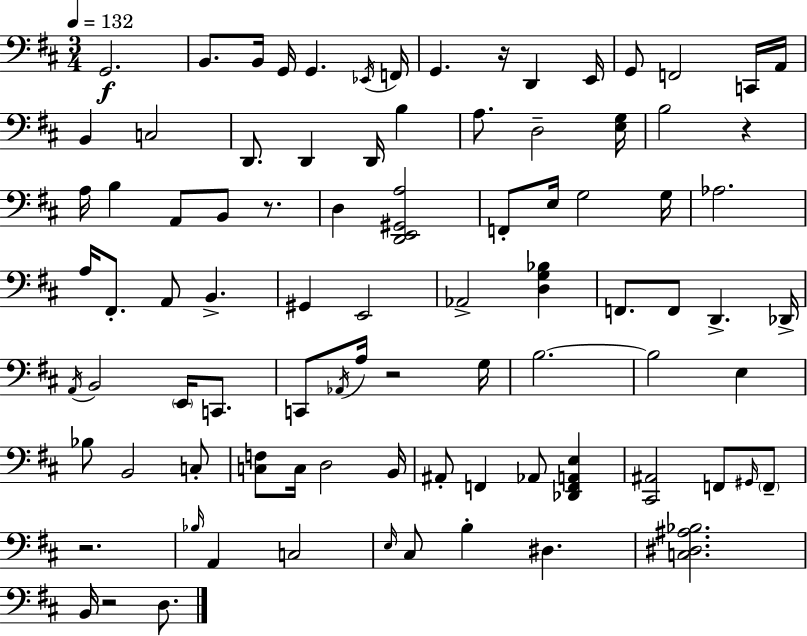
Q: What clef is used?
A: bass